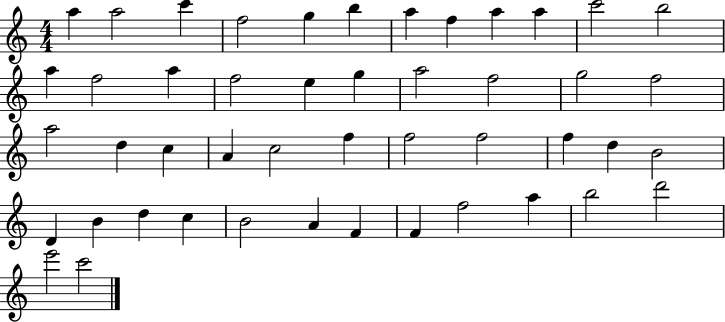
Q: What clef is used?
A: treble